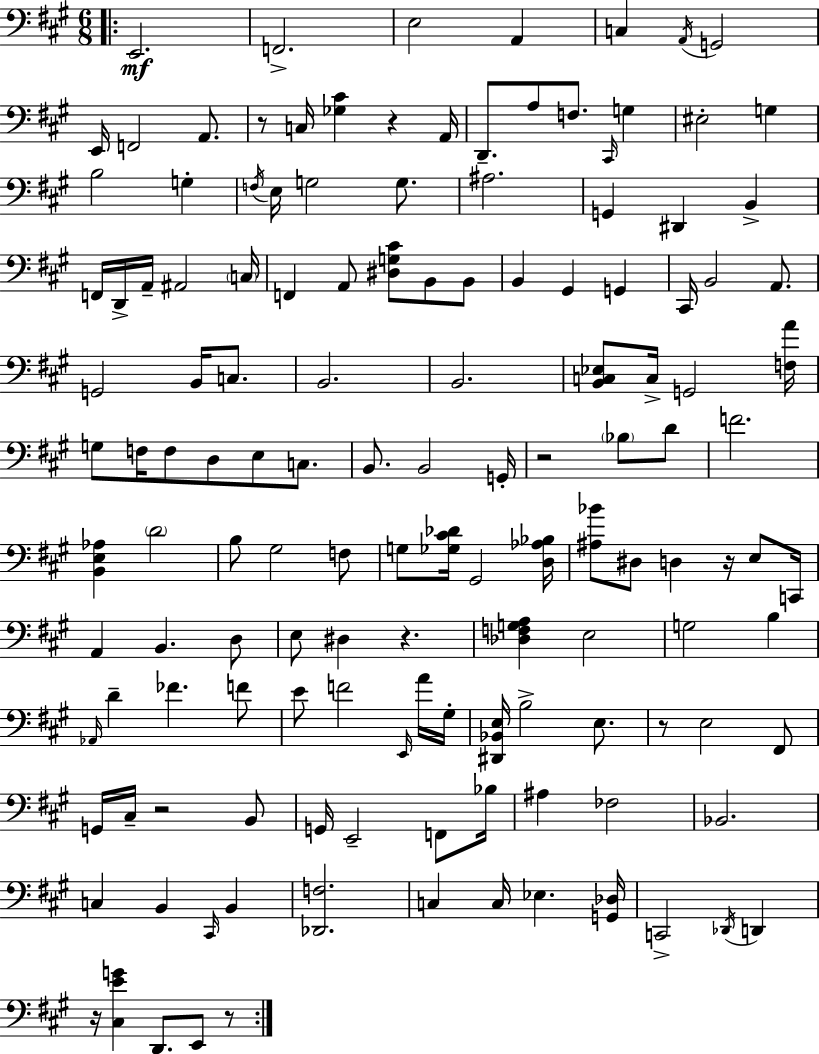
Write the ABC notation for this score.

X:1
T:
M:6/8
L:1/8
K:A clef=bass
|: !mf!E,,6 | !accent!=F,,6 | E,4 A,,2 | =C,2 {/A,,/2} =G,,4 |
E,,/2 =F,,4 A,,3/2 | z =C,/2 [_G,^C]2 z2 A,,/2 | !tenuto!D,,3/2 A, =F,3/2 {C,,/2} =G,2 | .^E,4 =G,2 |
B,4 .=G,2 | {/=F,/2} E,/2 =G,4 =G,3/2 | ^A,6 | =G,,2 ^D,,2 !accent!B,,2 |
=F,,/2 !accent!D,,/2 !tenuto!A,,/2 ^A,,4 =C,/2 | =F,,2 A,, [^D,=G,C] B,, B,, | B,,2 G,,2 =G,,2 | C,,/2 B,,4 A,,3/2 |
=G,,4 B,,/2 =C,3/2 | B,,6 | B,,6 | [B,,=C,_E,] !accent!=C,/2 =G,,4 [=F,A]/2 |
=G, =F,/2 =F, D, E, =C,3/2 | B,,3/2 B,,4 .=G,,/2 | z4 _B, D | =F6 |
[B,,E,_A,]2 D4 | B, G,4 =F, | =G, [_G,C_D]/2 ^G,,4 [=D,_A,_B,]/2 | [^A,_B] ^D, =D,2 z/2 E, =C,,/2 |
A,,2 B,,3 D, | E, ^D,2 z3 | [_D,=F,=G,A,]2 E,4 | =G,4 B,2 |
{_A,,/2} !tenuto!D2 _F3 =F | E =F4 {E,,/2} A/2 .G,/2 | [^D,,_B,,E,]/2 !accent!=B,4 E,3/2 | z E,4 F,, |
=G,,/2 !tenuto!C,/2 z4 B,, | =G,,/2 !tenuto!E,,4 =F,, _B,/2 | ^A,2 _F,4 | _B,,6 |
=C,2 B,,2 {^C,,/2} B,,2 | [_D,,=F,]6 | =C,2 =C,/2 _E,3 [=G,,_D,]/2 | !accent!=C,,4 {/_D,,/2} =D,,2 |
z/2 [C,E=G]2 D,,3/2 E,, z :|